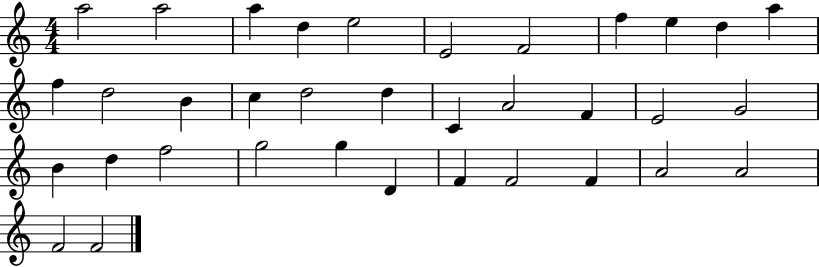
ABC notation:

X:1
T:
M:4/4
L:1/8
K:C
a4 a4 | a2 d2 e4 | E4 F4 | f2 e2 d2 a2 |
f2 d4 B2 | c2 d4 d2 | C2 A4 F2 | E4 G4 |
B2 d2 f4 | g4 g2 D2 | F2 F4 F2 | A4 A4 |
F4 F4 |]